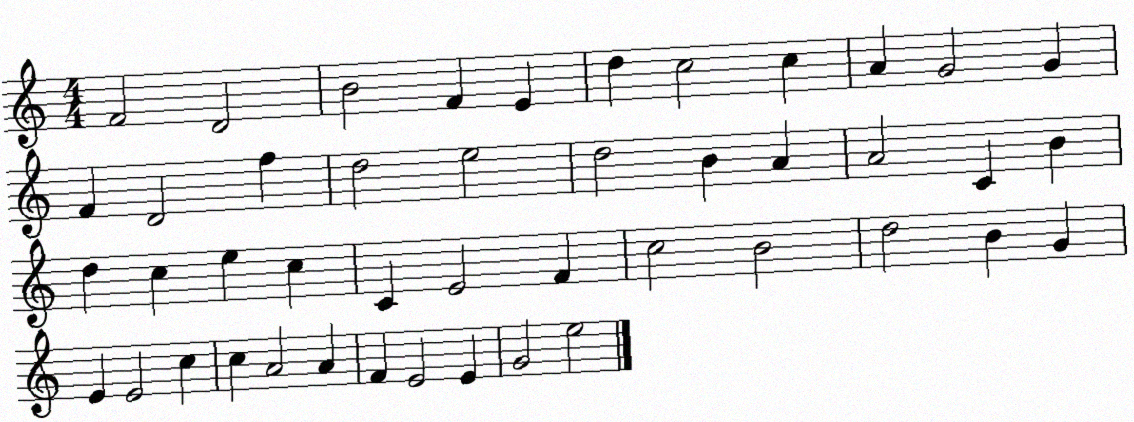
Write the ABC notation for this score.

X:1
T:
M:4/4
L:1/8
K:C
F4 D4 | B4 F2 E2 | d2 c4 c2 | A2 G4 G2 |
F2 D4 f2 | d4 e4 | d4 B2 A2 | A4 C2 B2 |
d2 c2 e2 c2 | C2 E4 F2 | c4 B4 | d4 B2 G2 |
E2 E4 c2 | c2 A4 A2 | F2 E4 E2 | G4 e4 |]